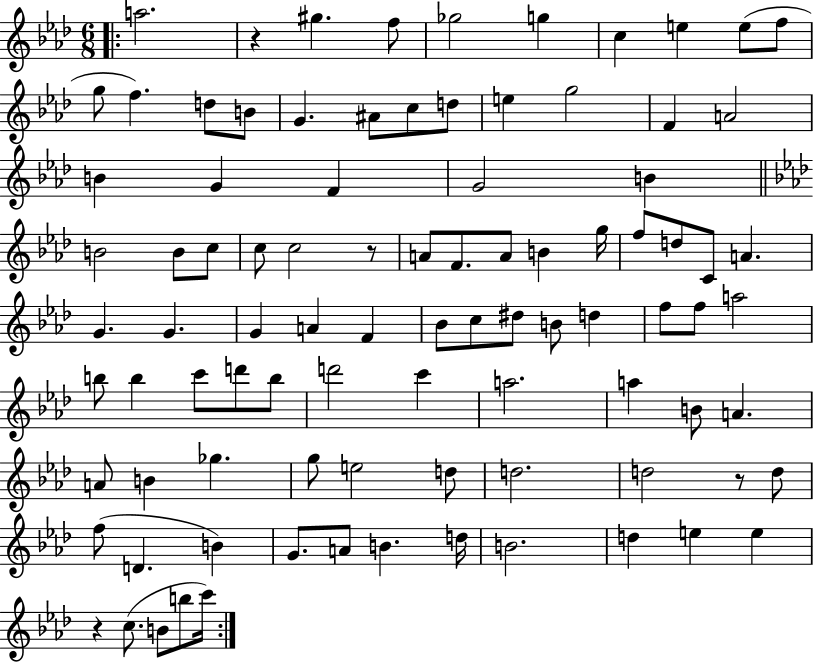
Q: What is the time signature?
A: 6/8